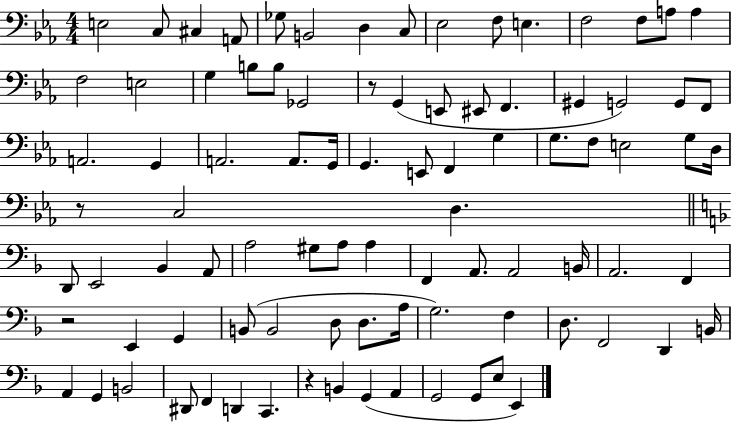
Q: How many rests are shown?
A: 4